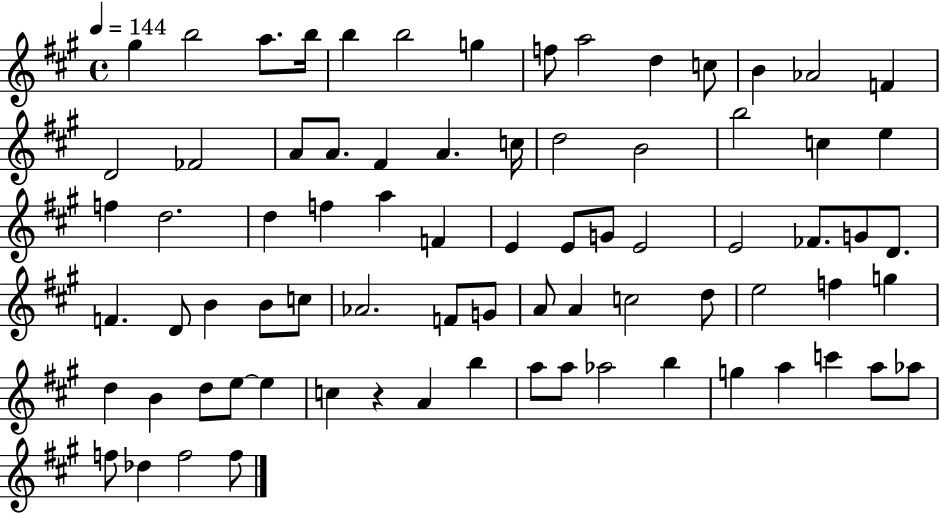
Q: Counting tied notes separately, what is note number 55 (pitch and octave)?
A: G5